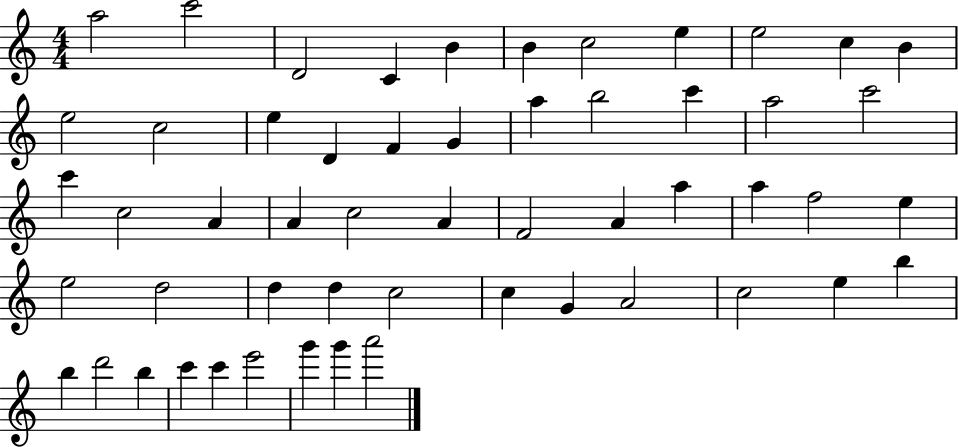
X:1
T:
M:4/4
L:1/8
K:C
a4 c'4 | D4 C2 B2 | B2 c4 e2 | e4 c2 B2 |
e4 c4 | e2 D2 F2 G2 | a2 b4 c'2 | a4 c'4 |
c'2 c4 A2 | A2 c4 A2 | F4 A2 a2 | a2 f4 e2 |
e4 d4 | d2 d2 c4 | c2 G2 A4 | c4 e2 b2 |
b2 d'4 b2 | c'2 c'2 e'4 | g'2 g'2 a'4 |]